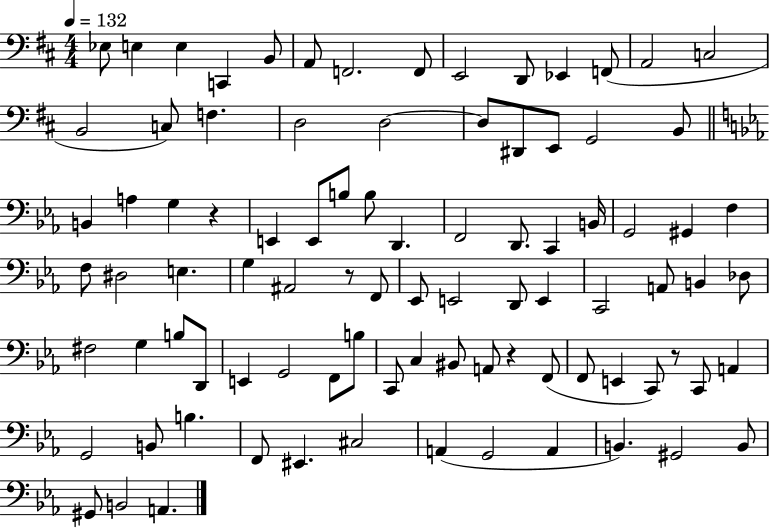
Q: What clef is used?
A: bass